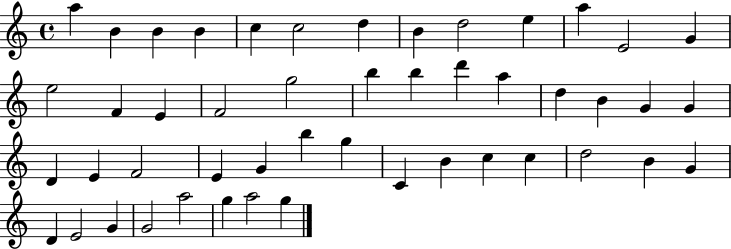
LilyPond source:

{
  \clef treble
  \time 4/4
  \defaultTimeSignature
  \key c \major
  a''4 b'4 b'4 b'4 | c''4 c''2 d''4 | b'4 d''2 e''4 | a''4 e'2 g'4 | \break e''2 f'4 e'4 | f'2 g''2 | b''4 b''4 d'''4 a''4 | d''4 b'4 g'4 g'4 | \break d'4 e'4 f'2 | e'4 g'4 b''4 g''4 | c'4 b'4 c''4 c''4 | d''2 b'4 g'4 | \break d'4 e'2 g'4 | g'2 a''2 | g''4 a''2 g''4 | \bar "|."
}